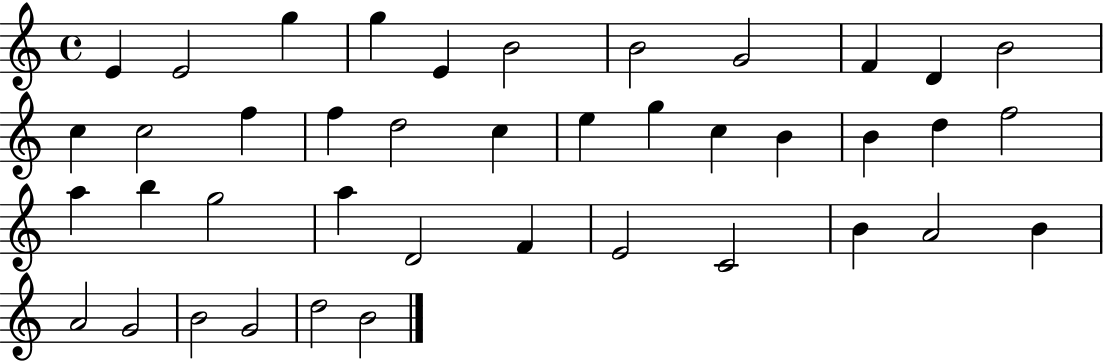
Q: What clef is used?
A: treble